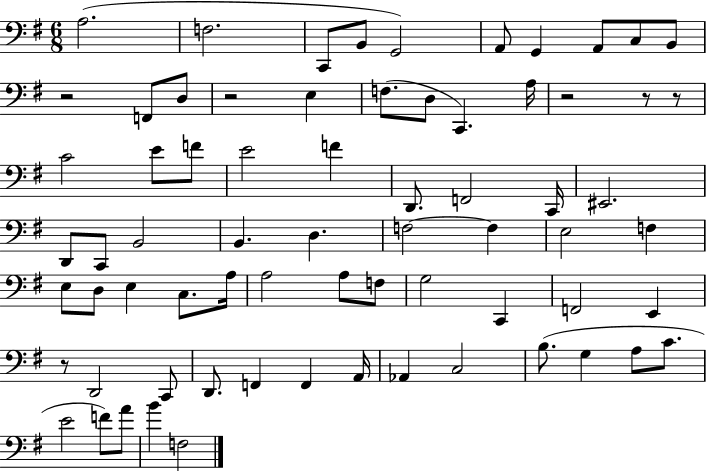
{
  \clef bass
  \numericTimeSignature
  \time 6/8
  \key g \major
  a2.( | f2. | c,8 b,8 g,2) | a,8 g,4 a,8 c8 b,8 | \break r2 f,8 d8 | r2 e4 | f8.( d8 c,4.) a16 | r2 r8 r8 | \break c'2 e'8 f'8 | e'2 f'4 | d,8. f,2 c,16 | eis,2. | \break d,8 c,8 b,2 | b,4. d4. | f2~ f4 | e2 f4 | \break e8 d8 e4 c8. a16 | a2 a8 f8 | g2 c,4 | f,2 e,4 | \break r8 d,2 c,8 | d,8. f,4 f,4 a,16 | aes,4 c2 | b8.( g4 a8 c'8. | \break e'2 f'8) a'8 | b'4 f2 | \bar "|."
}